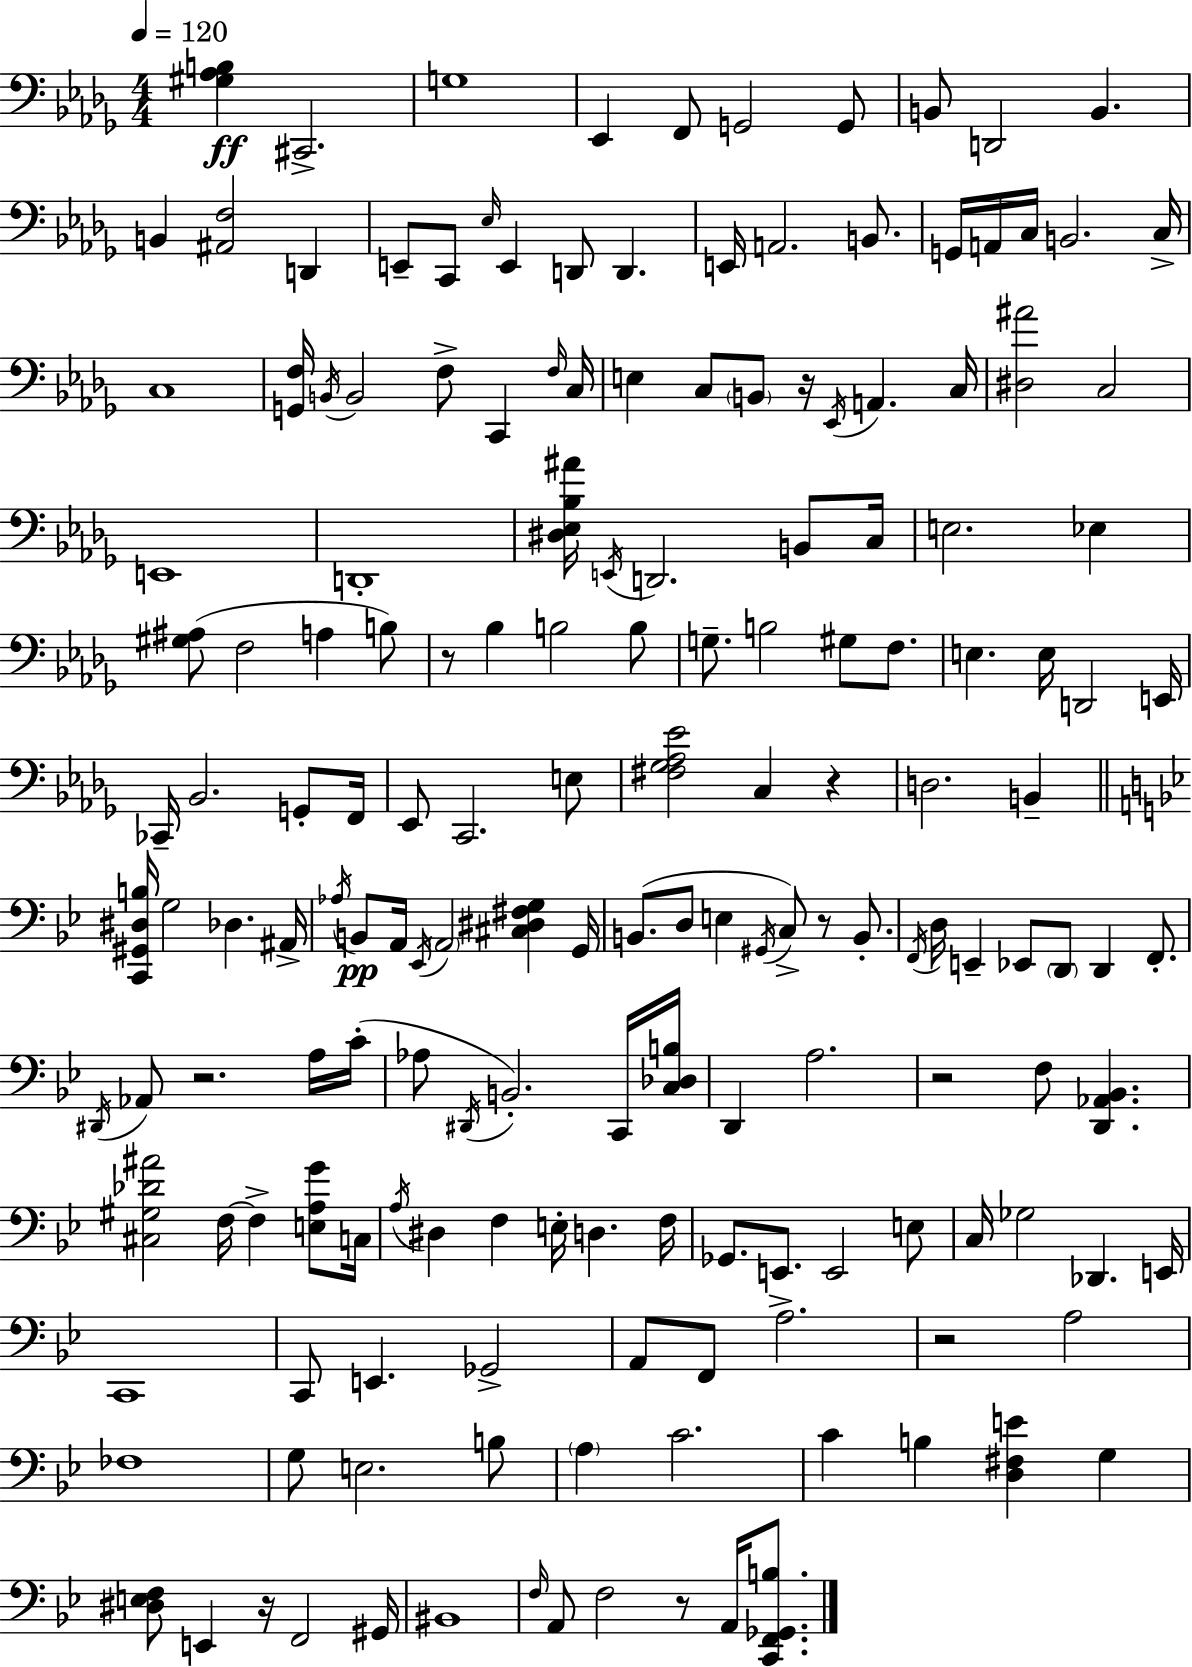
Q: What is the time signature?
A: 4/4